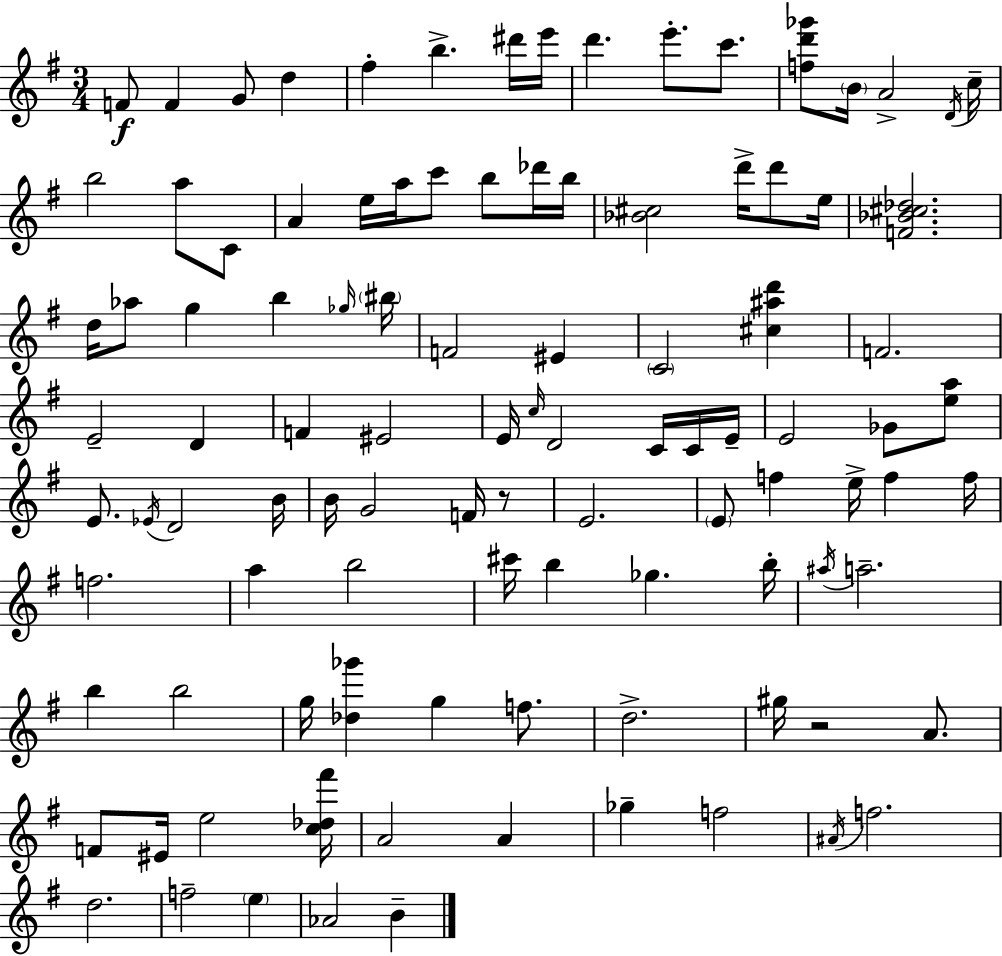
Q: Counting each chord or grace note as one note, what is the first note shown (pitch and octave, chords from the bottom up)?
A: F4